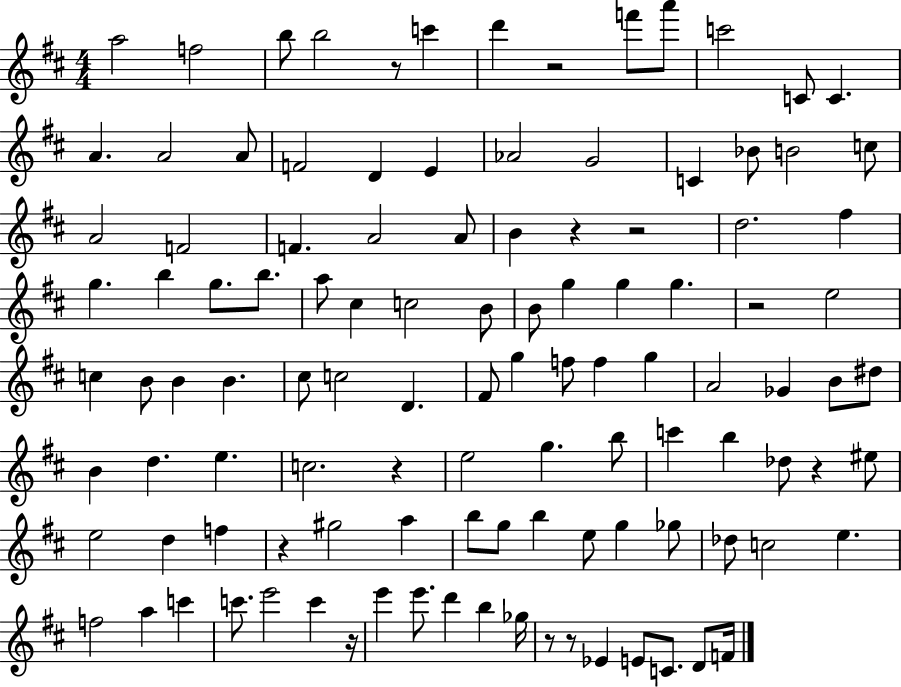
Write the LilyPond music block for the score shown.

{
  \clef treble
  \numericTimeSignature
  \time 4/4
  \key d \major
  a''2 f''2 | b''8 b''2 r8 c'''4 | d'''4 r2 f'''8 a'''8 | c'''2 c'8 c'4. | \break a'4. a'2 a'8 | f'2 d'4 e'4 | aes'2 g'2 | c'4 bes'8 b'2 c''8 | \break a'2 f'2 | f'4. a'2 a'8 | b'4 r4 r2 | d''2. fis''4 | \break g''4. b''4 g''8. b''8. | a''8 cis''4 c''2 b'8 | b'8 g''4 g''4 g''4. | r2 e''2 | \break c''4 b'8 b'4 b'4. | cis''8 c''2 d'4. | fis'8 g''4 f''8 f''4 g''4 | a'2 ges'4 b'8 dis''8 | \break b'4 d''4. e''4. | c''2. r4 | e''2 g''4. b''8 | c'''4 b''4 des''8 r4 eis''8 | \break e''2 d''4 f''4 | r4 gis''2 a''4 | b''8 g''8 b''4 e''8 g''4 ges''8 | des''8 c''2 e''4. | \break f''2 a''4 c'''4 | c'''8. e'''2 c'''4 r16 | e'''4 e'''8. d'''4 b''4 ges''16 | r8 r8 ees'4 e'8 c'8. d'8 f'16 | \break \bar "|."
}